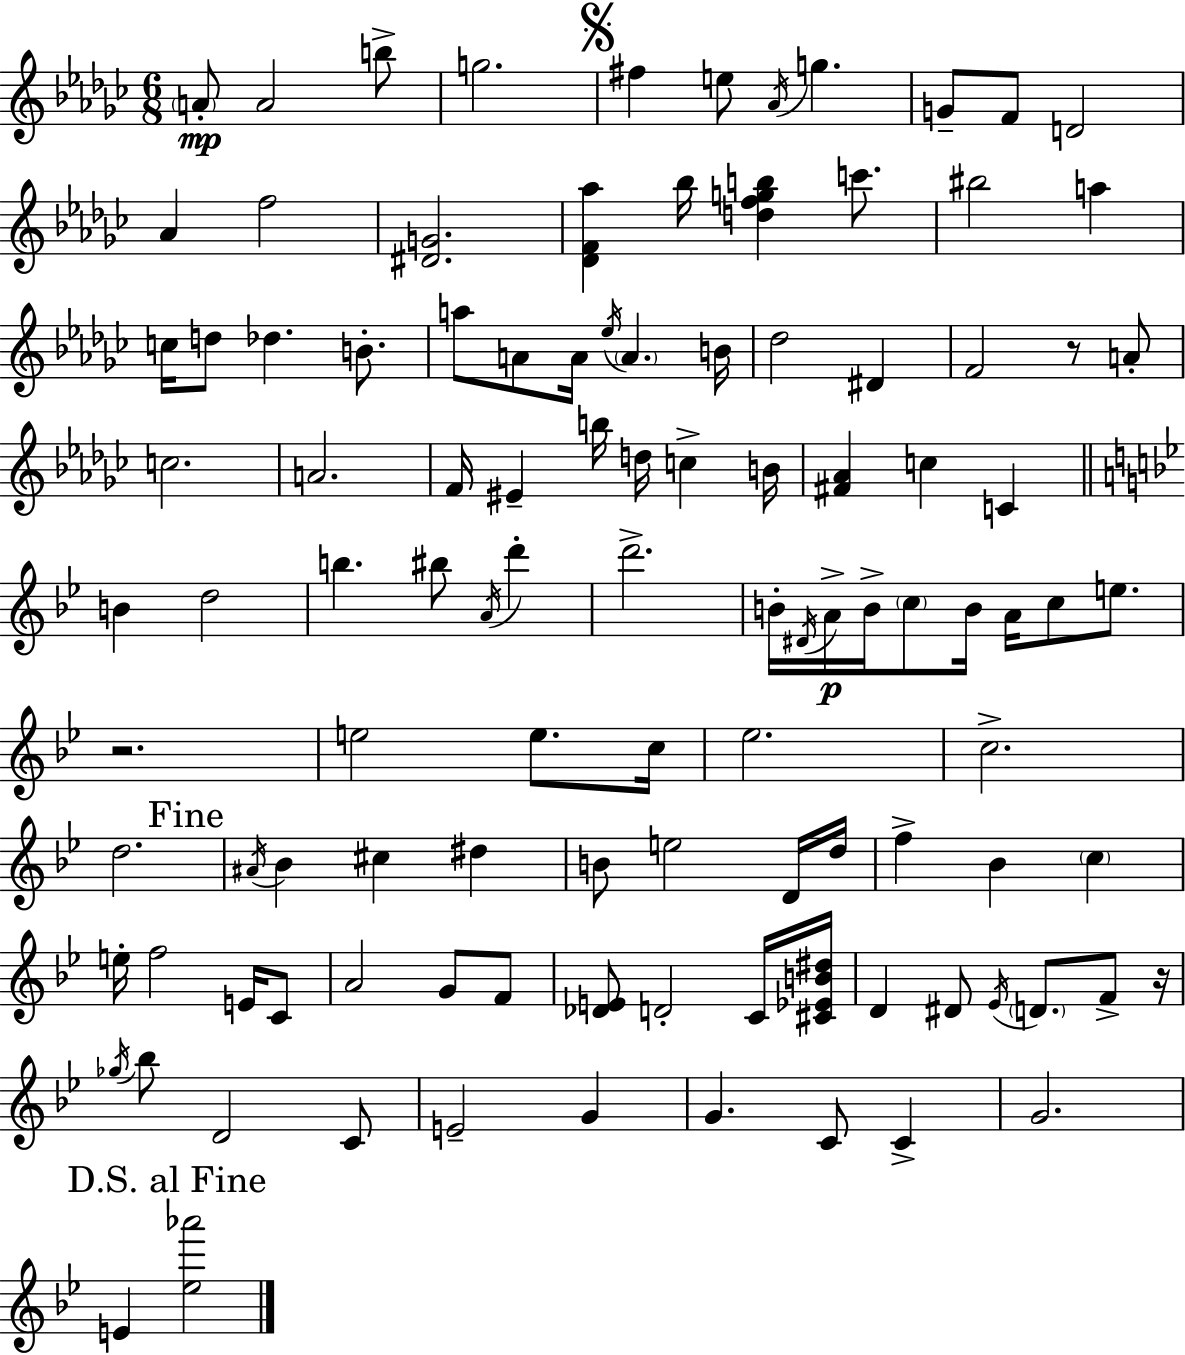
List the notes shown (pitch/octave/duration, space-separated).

A4/e A4/h B5/e G5/h. F#5/q E5/e {Ab4/s} G5/q. G4/e F4/e D4/h Ab4/q F5/h [D#4,G4]/h. [Db4,F4,Ab5]/q Bb5/s [D5,F5,G5,B5]/q C6/e. B#5/h A5/q C5/s D5/e Db5/q. B4/e. A5/e A4/e A4/s {Eb5/s} A4/q. B4/s Db5/h D#4/q F4/h R/e A4/e C5/h. A4/h. F4/s E#4/q B5/s D5/s C5/q B4/s [F#4,Ab4]/q C5/q C4/q B4/q D5/h B5/q. B#5/e {A4/s} D6/q D6/h. B4/s {D#4/s} A4/s B4/s C5/e B4/s A4/s C5/e E5/e. R/h. E5/h E5/e. C5/s Eb5/h. C5/h. D5/h. {A#4/s} Bb4/q C#5/q D#5/q B4/e E5/h D4/s D5/s F5/q Bb4/q C5/q E5/s F5/h E4/s C4/e A4/h G4/e F4/e [Db4,E4]/e D4/h C4/s [C#4,Eb4,B4,D#5]/s D4/q D#4/e {Eb4/s} D4/e. F4/e R/s {Gb5/s} Bb5/e D4/h C4/e E4/h G4/q G4/q. C4/e C4/q G4/h. E4/q [Eb5,Ab6]/h